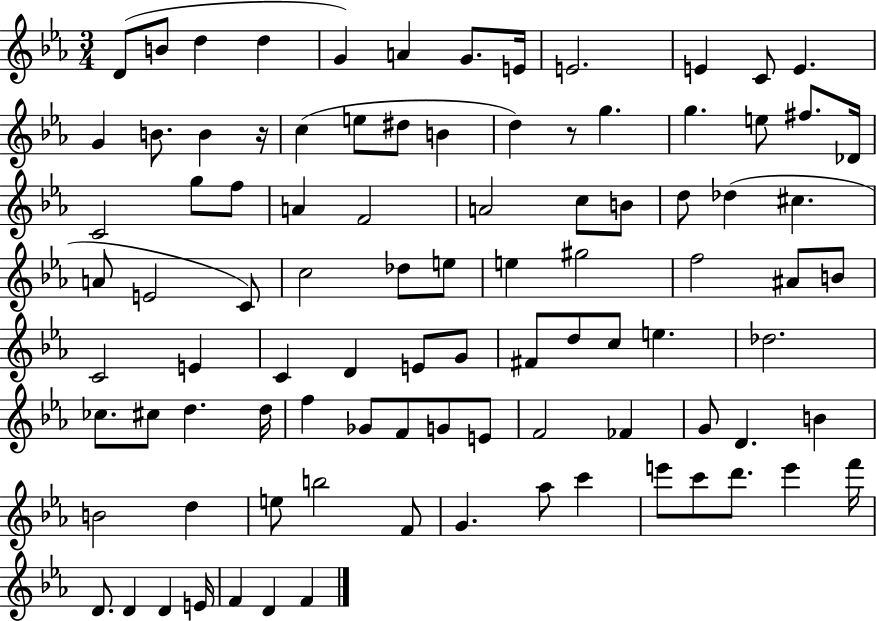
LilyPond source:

{
  \clef treble
  \numericTimeSignature
  \time 3/4
  \key ees \major
  d'8( b'8 d''4 d''4 | g'4) a'4 g'8. e'16 | e'2. | e'4 c'8 e'4. | \break g'4 b'8. b'4 r16 | c''4( e''8 dis''8 b'4 | d''4) r8 g''4. | g''4. e''8 fis''8. des'16 | \break c'2 g''8 f''8 | a'4 f'2 | a'2 c''8 b'8 | d''8 des''4( cis''4. | \break a'8 e'2 c'8) | c''2 des''8 e''8 | e''4 gis''2 | f''2 ais'8 b'8 | \break c'2 e'4 | c'4 d'4 e'8 g'8 | fis'8 d''8 c''8 e''4. | des''2. | \break ces''8. cis''8 d''4. d''16 | f''4 ges'8 f'8 g'8 e'8 | f'2 fes'4 | g'8 d'4. b'4 | \break b'2 d''4 | e''8 b''2 f'8 | g'4. aes''8 c'''4 | e'''8 c'''8 d'''8. e'''4 f'''16 | \break d'8. d'4 d'4 e'16 | f'4 d'4 f'4 | \bar "|."
}